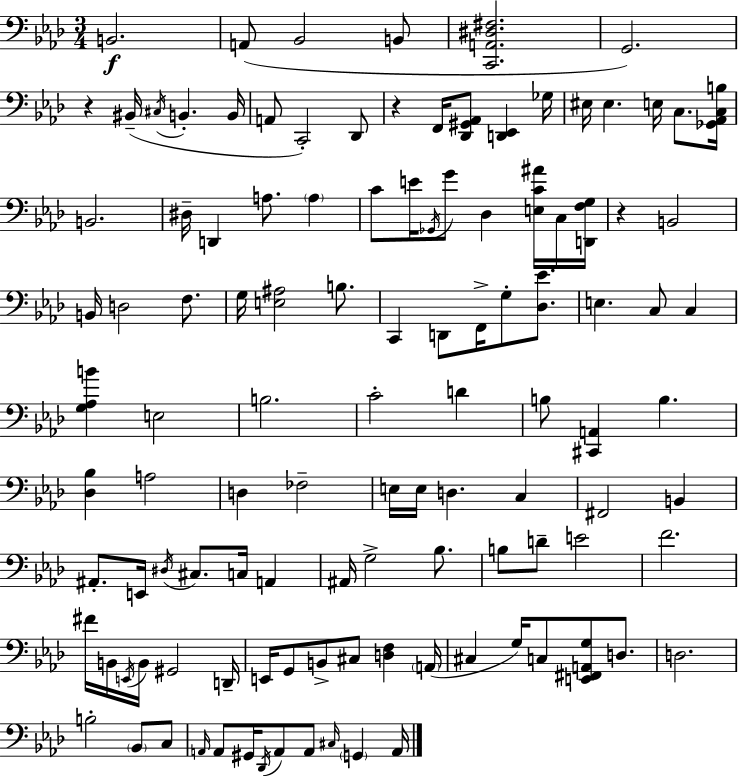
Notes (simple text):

B2/h. A2/e Bb2/h B2/e [C2,A2,D#3,F#3]/h. G2/h. R/q B#2/s {C#3/s} B2/q. B2/s A2/e C2/h Db2/e R/q F2/s [Db2,G#2,Ab2]/e [D2,Eb2]/q Gb3/s E#3/s E#3/q. E3/s C3/e. [Gb2,Ab2,C3,B3]/s B2/h. D#3/s D2/q A3/e. A3/q C4/e E4/s {Gb2/s} G4/e Db3/q [E3,C4,A#4]/s C3/s [D2,F3,G3]/s R/q B2/h B2/s D3/h F3/e. G3/s [E3,A#3]/h B3/e. C2/q D2/e F2/s G3/e [Db3,Eb4]/e. E3/q. C3/e C3/q [G3,Ab3,B4]/q E3/h B3/h. C4/h D4/q B3/e [C#2,A2]/q B3/q. [Db3,Bb3]/q A3/h D3/q Fb3/h E3/s E3/s D3/q. C3/q F#2/h B2/q A#2/e. E2/s {D#3/s} C#3/e. C3/s A2/q A#2/s G3/h Bb3/e. B3/e D4/e E4/h F4/h. F#4/s B2/s {E2/s} B2/s G#2/h D2/s E2/s G2/e B2/e C#3/e [D3,F3]/q A2/s C#3/q G3/s C3/e [E2,F#2,A2,G3]/e D3/e. D3/h. B3/h Bb2/e C3/e {A2/s} A2/e G#2/s {Db2/s} A2/e A2/e {C#3/s} G2/q A2/s